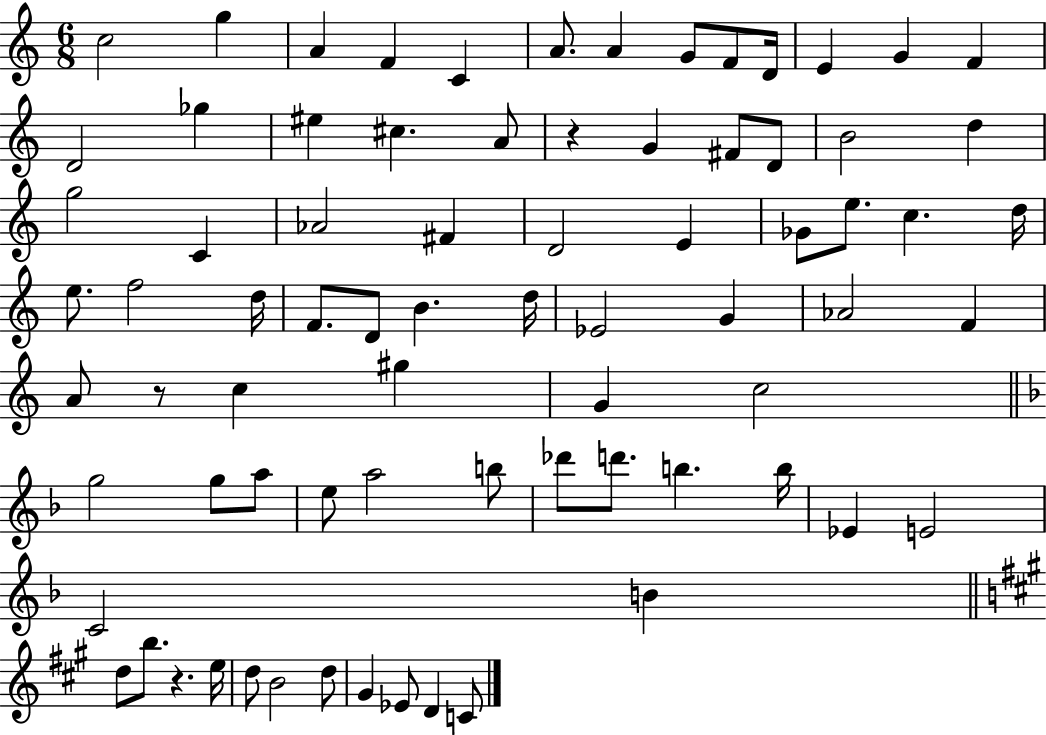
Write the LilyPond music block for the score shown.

{
  \clef treble
  \numericTimeSignature
  \time 6/8
  \key c \major
  c''2 g''4 | a'4 f'4 c'4 | a'8. a'4 g'8 f'8 d'16 | e'4 g'4 f'4 | \break d'2 ges''4 | eis''4 cis''4. a'8 | r4 g'4 fis'8 d'8 | b'2 d''4 | \break g''2 c'4 | aes'2 fis'4 | d'2 e'4 | ges'8 e''8. c''4. d''16 | \break e''8. f''2 d''16 | f'8. d'8 b'4. d''16 | ees'2 g'4 | aes'2 f'4 | \break a'8 r8 c''4 gis''4 | g'4 c''2 | \bar "||" \break \key d \minor g''2 g''8 a''8 | e''8 a''2 b''8 | des'''8 d'''8. b''4. b''16 | ees'4 e'2 | \break c'2 b'4 | \bar "||" \break \key a \major d''8 b''8. r4. e''16 | d''8 b'2 d''8 | gis'4 ees'8 d'4 c'8 | \bar "|."
}